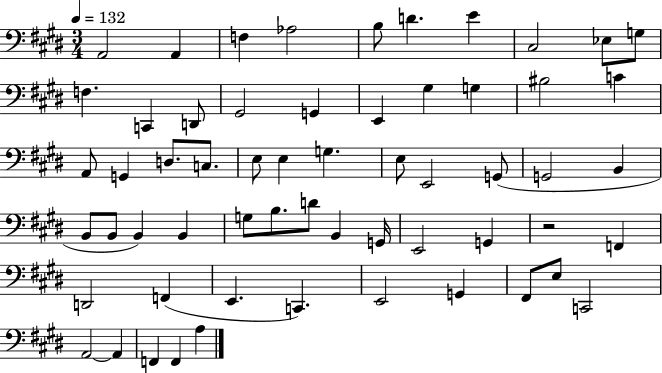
X:1
T:
M:3/4
L:1/8
Q:1/4=132
K:E clef=bass
A,,4 A,,2 | =F,2 _A,4 | B, =D3 E2 | C,4 _E, =G, |
=F,3 =C,,2 =D,, | G,,4 =G,,2 | E,,2 G,2 =G,2 | ^B,4 =C2 |
A,, =G,,2 =D,3/2 =C,3/2 | E, E,2 =G,3 | E, E,,4 (=G,, | =G,,4 B,,2 |
B,, B,, B,,2) B,,2 | =G, B,3/2 =D B,,2 =G,,/2 | E,,4 =G,,2 | z4 =F,,2 |
=D,,4 (=F,,2 | E,,3 =C,,3) | E,,4 =G,,2 | F,, E, =C,,4 |
A,,4- A,,2 | =F,,2 =F,,2 A,2 |]